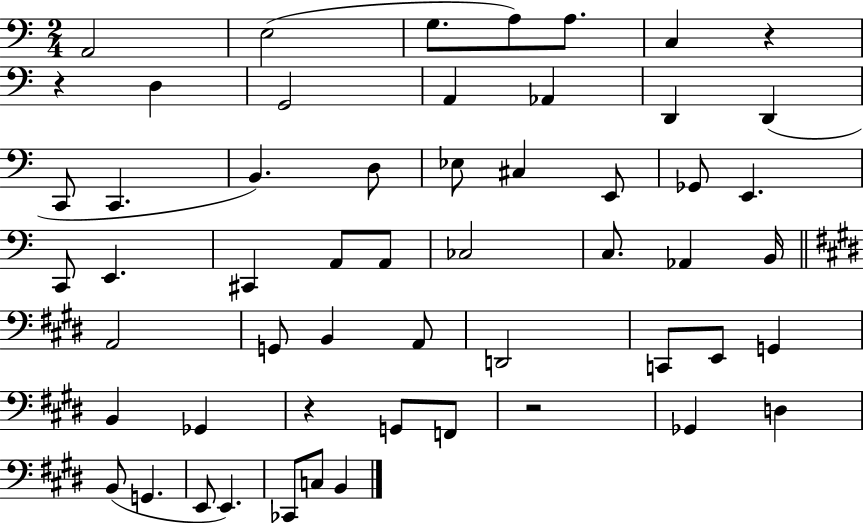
{
  \clef bass
  \numericTimeSignature
  \time 2/4
  \key c \major
  a,2 | e2( | g8. a8) a8. | c4 r4 | \break r4 d4 | g,2 | a,4 aes,4 | d,4 d,4( | \break c,8 c,4. | b,4.) d8 | ees8 cis4 e,8 | ges,8 e,4. | \break c,8 e,4. | cis,4 a,8 a,8 | ces2 | c8. aes,4 b,16 | \break \bar "||" \break \key e \major a,2 | g,8 b,4 a,8 | d,2 | c,8 e,8 g,4 | \break b,4 ges,4 | r4 g,8 f,8 | r2 | ges,4 d4 | \break b,8( g,4. | e,8 e,4.) | ces,8 c8 b,4 | \bar "|."
}